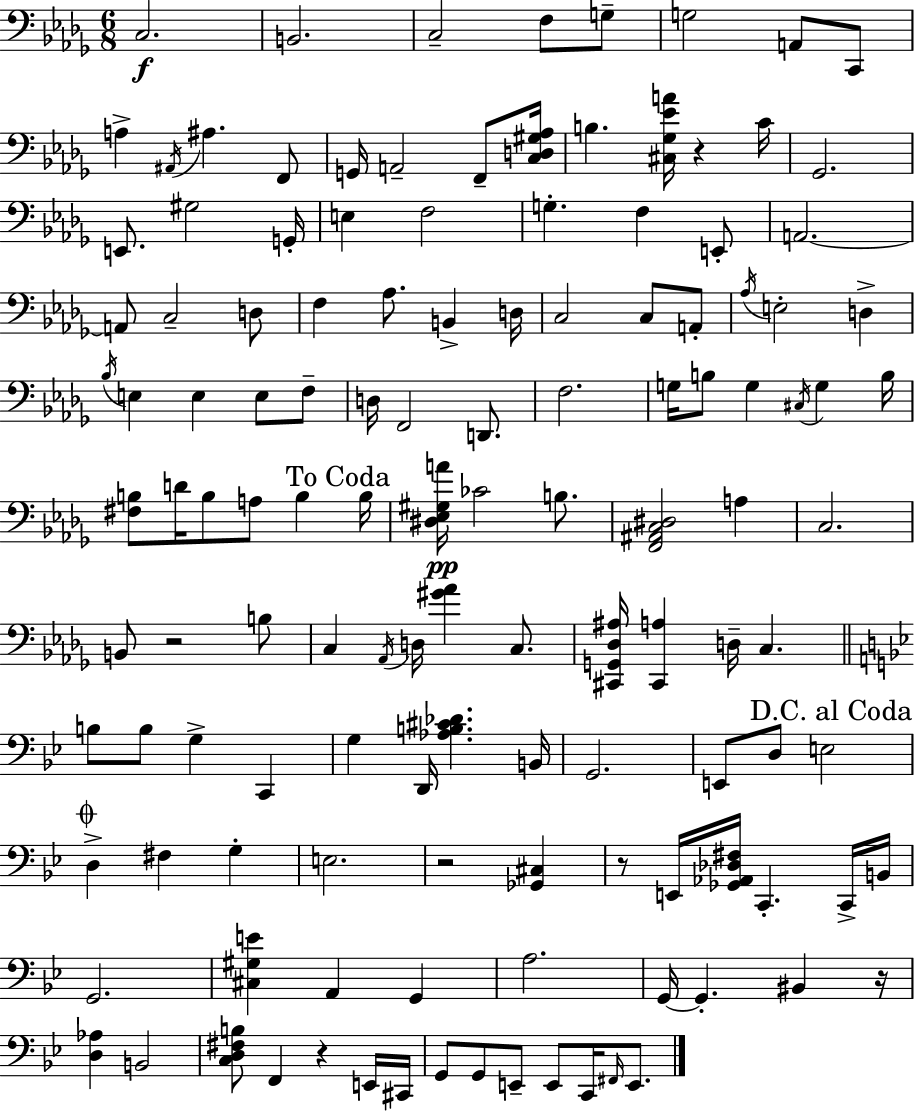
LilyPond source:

{
  \clef bass
  \numericTimeSignature
  \time 6/8
  \key bes \minor
  c2.\f | b,2. | c2-- f8 g8-- | g2 a,8 c,8 | \break a4-> \acciaccatura { ais,16 } ais4. f,8 | g,16 a,2-- f,8-- <c d gis aes>16 | b4. <cis ges ees' a'>16 r4 c'16 | ges,2. | \break e,8. gis2 g,16-. | e4 f2 | g4.-. f4 e,8-. | a,2.~ | \break a,8 c2-- d8 | f4 aes8. b,4-> d16 | c2 c8 a,8-. | \acciaccatura { aes16 } e2-. d4-> | \break \acciaccatura { bes16 } e4 e4 e8 f8-- | d16 f,2 d,8. | f2. | g16 b8 g4 \acciaccatura { cis16 } g4 b16 | \break <fis b>8 d'16 b8 a8 b4 b16 | \once \override Score.RehearsalMark.break-visibility = #begin-of-line-invisible \once \override Score.RehearsalMark.self-alignment-X = #RIGHT \mark "To Coda" <dis ees gis a'>16\pp ces'2 b8. | <f, ais, c dis>2 a4 | c2. | \break b,8 r2 b8 | c4 \acciaccatura { aes,16 } d16 <gis' aes'>4 c8. | <cis, g, des ais>16 <cis, a>4 d16-- c4. | \bar "||" \break \key bes \major b8 b8 g4-> c,4 | g4 d,16 <aes b cis' des'>4. b,16 | g,2. | e,8 d8 e2 | \break \once \override Score.RehearsalMark.break-visibility = #begin-of-line-invisible \once \override Score.RehearsalMark.self-alignment-X = #RIGHT \mark "D.C. al Coda" <>^\markup { \musicglyph "scripts.coda" } d4-> fis4 g4-. | e2. | r2 <ges, cis>4 | r8 e,16 <ges, aes, des fis>16 c,4.-. c,16-> b,16 | \break g,2. | <cis gis e'>4 a,4 g,4 | a2. | g,16~ g,4.-. bis,4 r16 | \break <d aes>4 b,2 | <c d fis b>8 f,4 r4 e,16 cis,16 | g,8 g,8 e,8-- e,8 c,16 \grace { fis,16 } e,8. | \bar "|."
}